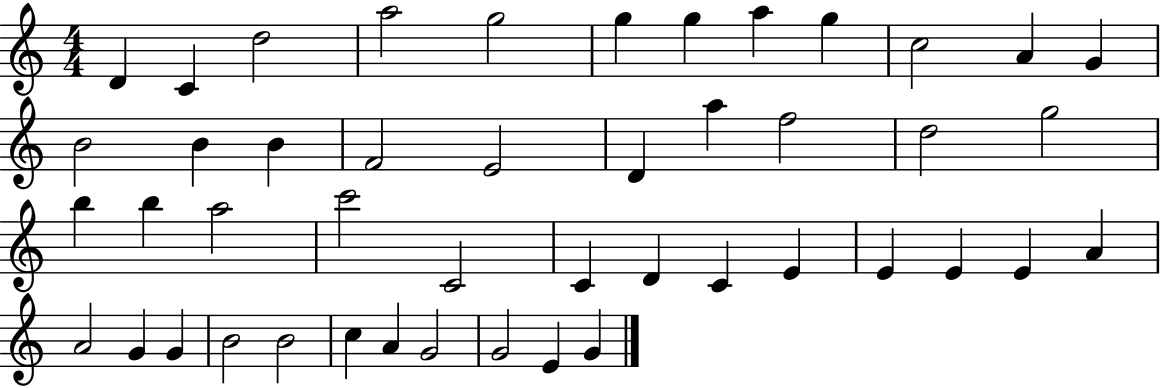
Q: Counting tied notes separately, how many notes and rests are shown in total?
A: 46